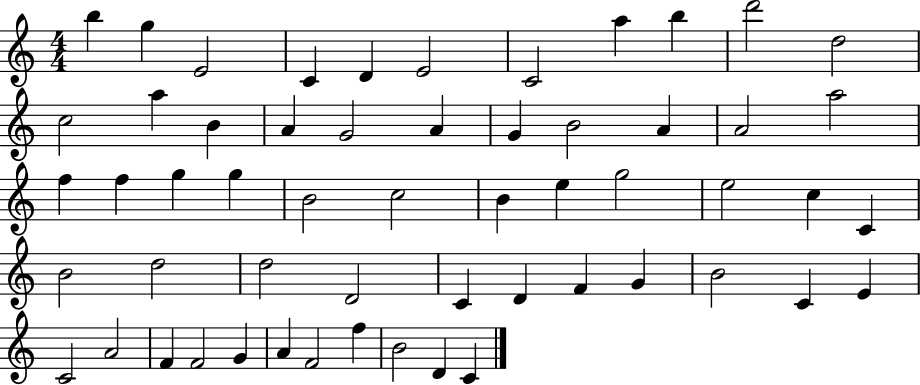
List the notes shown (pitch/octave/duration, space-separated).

B5/q G5/q E4/h C4/q D4/q E4/h C4/h A5/q B5/q D6/h D5/h C5/h A5/q B4/q A4/q G4/h A4/q G4/q B4/h A4/q A4/h A5/h F5/q F5/q G5/q G5/q B4/h C5/h B4/q E5/q G5/h E5/h C5/q C4/q B4/h D5/h D5/h D4/h C4/q D4/q F4/q G4/q B4/h C4/q E4/q C4/h A4/h F4/q F4/h G4/q A4/q F4/h F5/q B4/h D4/q C4/q